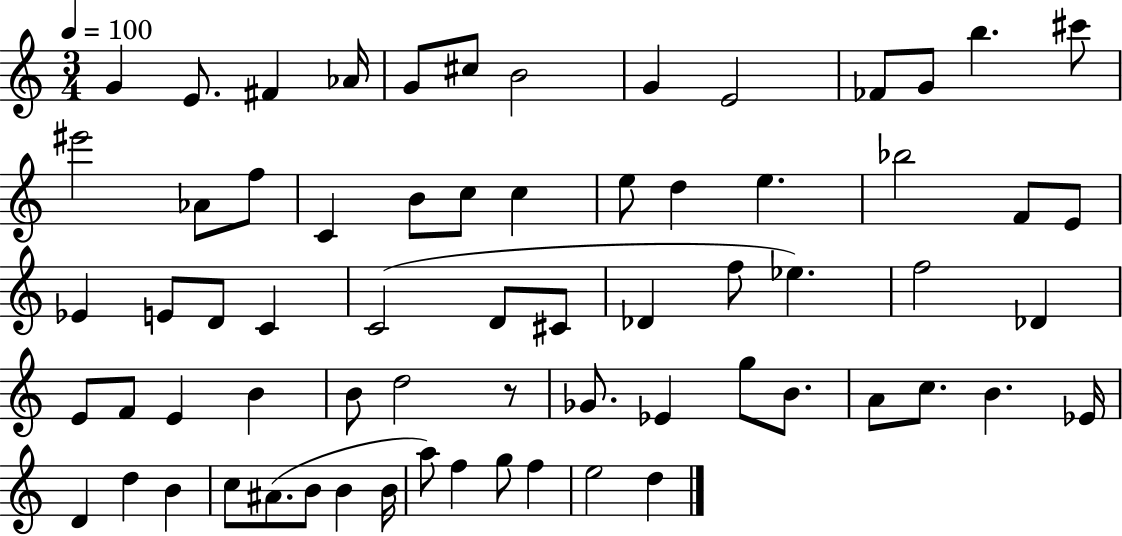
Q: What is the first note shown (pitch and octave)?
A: G4